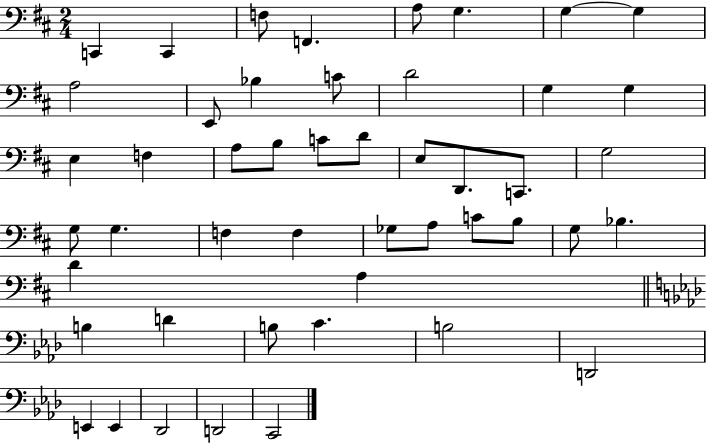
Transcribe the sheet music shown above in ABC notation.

X:1
T:
M:2/4
L:1/8
K:D clef=bass
=C,,2 =C,,2 | =F, =F,,3 | A, G,3 | G,2- G,2 |
A,4 | E,, _B,2 =C | D4 | G,2 G,2 |
E,2 =F,2 | A, B, =C D | E, D,,3/2 =C,,3/2 | G,4 |
G, G,3 | =F,2 =F,2 | _G, A, =C B, | G, _B,3 |
D2 A,2 ||
K:Ab clef=bass
=B,2 =D2 | =B, C3 | =B,4 | =D,,4 |
=E,,2 =E,,2 | D,,4 | =D,,4 | C,,4 |]